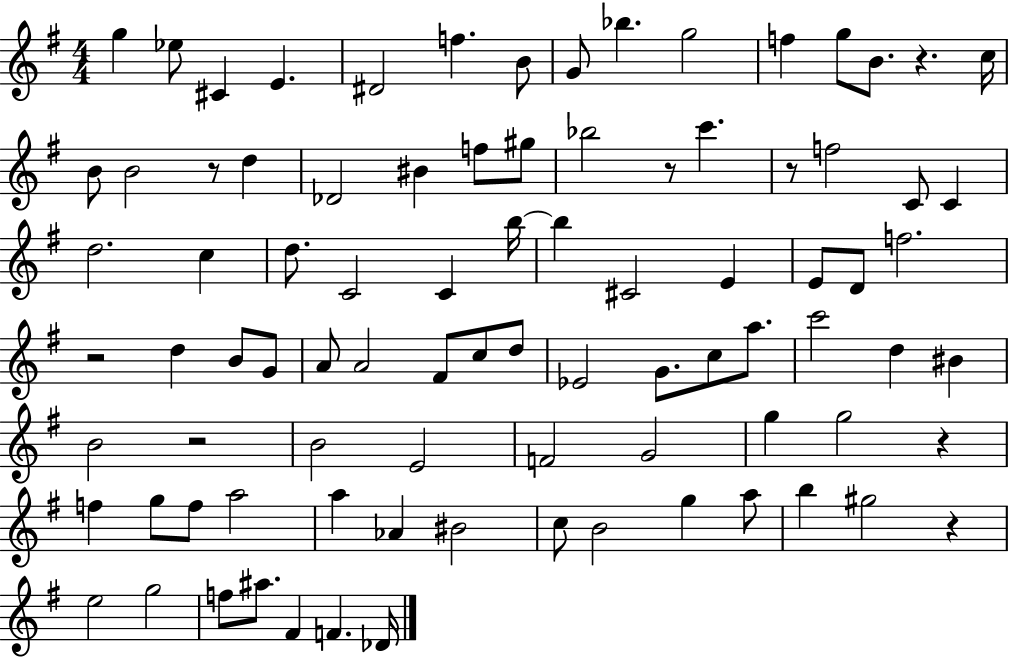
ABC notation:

X:1
T:
M:4/4
L:1/8
K:G
g2 _e ^C2 =E3 | ^D4 =f3 B | G _b3 g4 | =f2 g B3/2 z3 c/2 |
B B4 z d2 | _D4 ^B2 =f ^g | _b4 z c'3 | z =f4 C C2 |
d6 c2 | d3/2 C4 C2 b/2- | b2 ^C4 E2 | E D =f6 |
z4 d2 B G | A A4 F c d | _E4 G3/2 c a3/2 | c'4 d2 ^B2 |
B4 z4 | B4 E4 | =F4 G4 | g2 g4 z2 |
=f2 g =f a4 | a2 _A2 ^B4 | c B4 g2 a | b2 ^g4 z2 |
e4 g4 | =f ^a3/2 ^F2 =F3 _D/2 |]